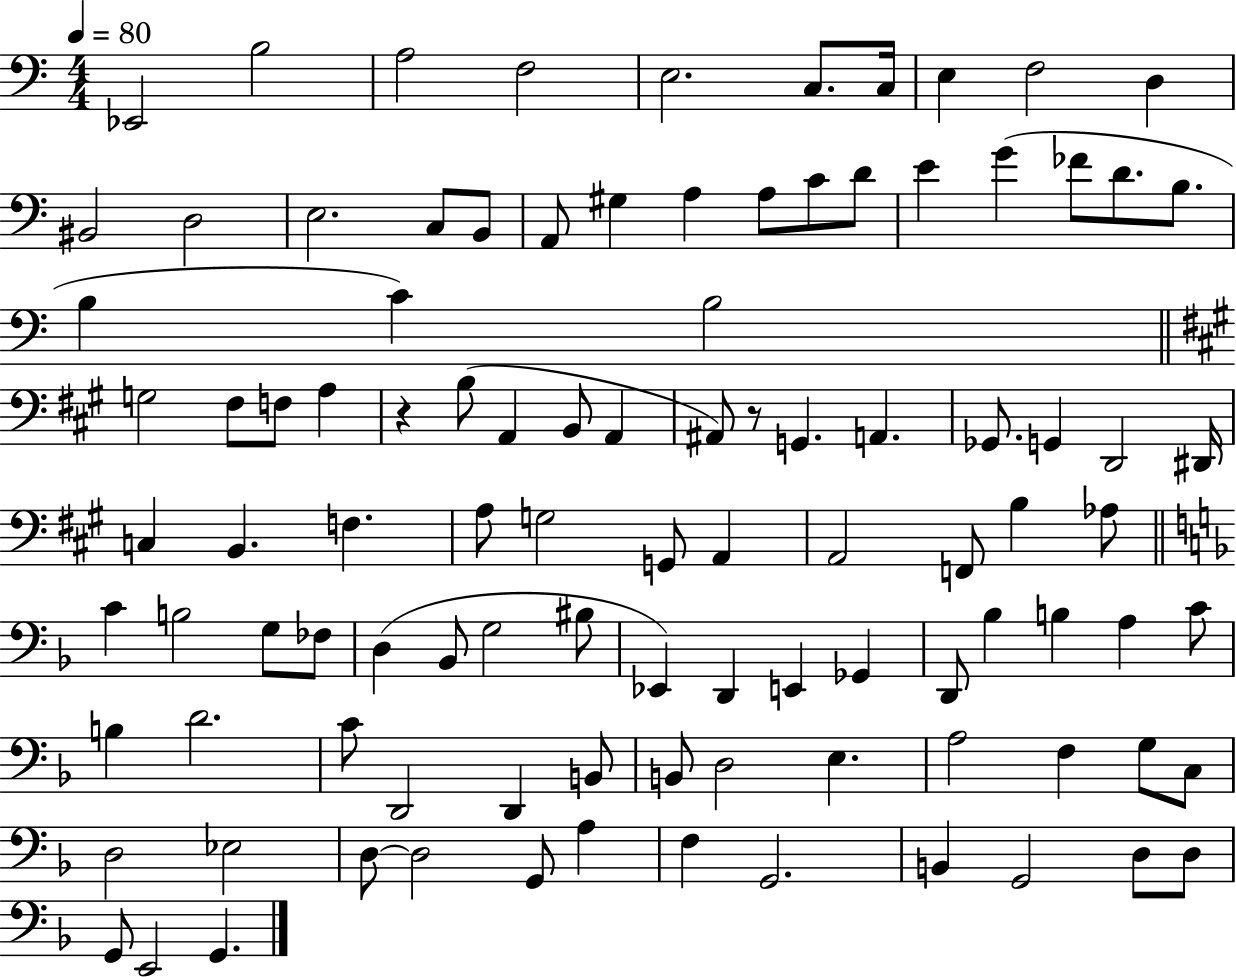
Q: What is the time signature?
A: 4/4